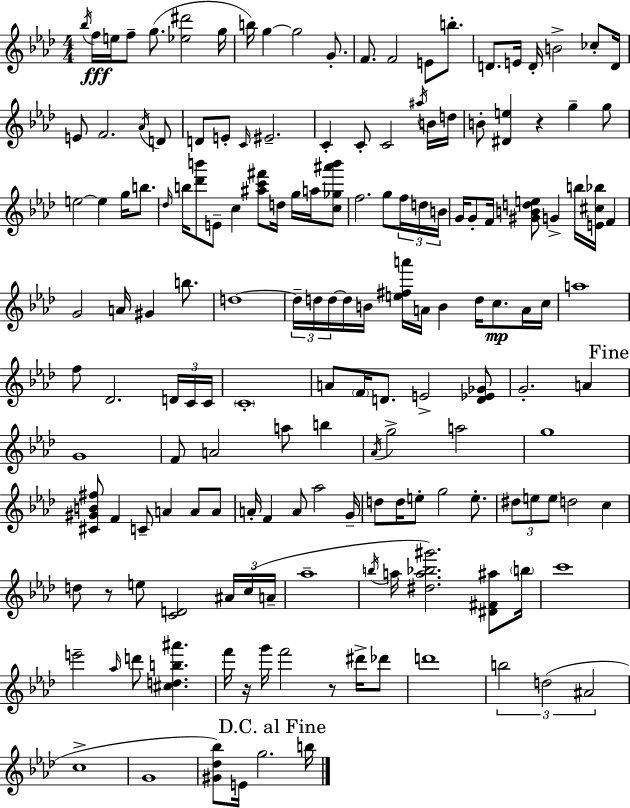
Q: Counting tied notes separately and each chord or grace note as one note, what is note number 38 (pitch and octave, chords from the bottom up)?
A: G5